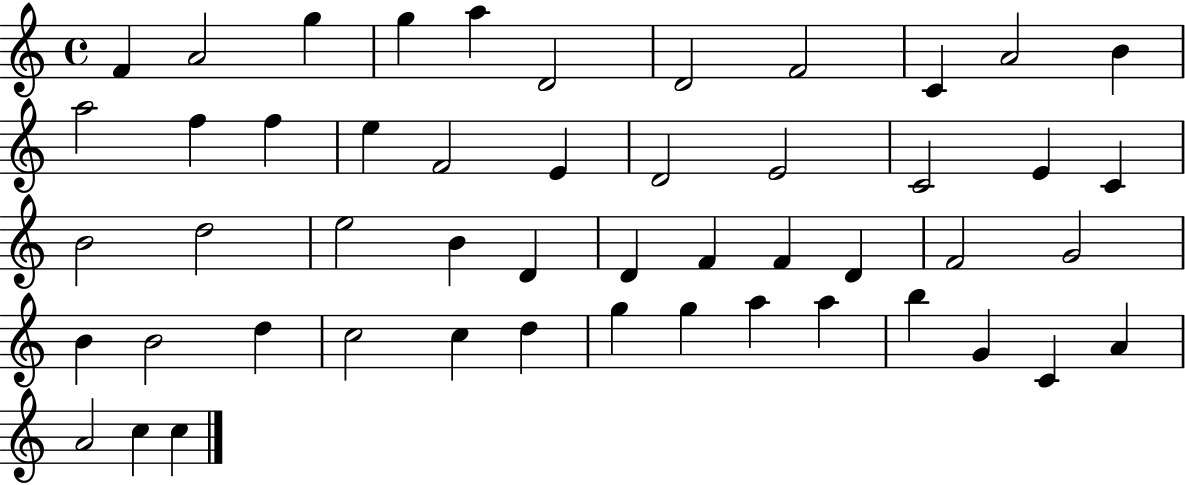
{
  \clef treble
  \time 4/4
  \defaultTimeSignature
  \key c \major
  f'4 a'2 g''4 | g''4 a''4 d'2 | d'2 f'2 | c'4 a'2 b'4 | \break a''2 f''4 f''4 | e''4 f'2 e'4 | d'2 e'2 | c'2 e'4 c'4 | \break b'2 d''2 | e''2 b'4 d'4 | d'4 f'4 f'4 d'4 | f'2 g'2 | \break b'4 b'2 d''4 | c''2 c''4 d''4 | g''4 g''4 a''4 a''4 | b''4 g'4 c'4 a'4 | \break a'2 c''4 c''4 | \bar "|."
}